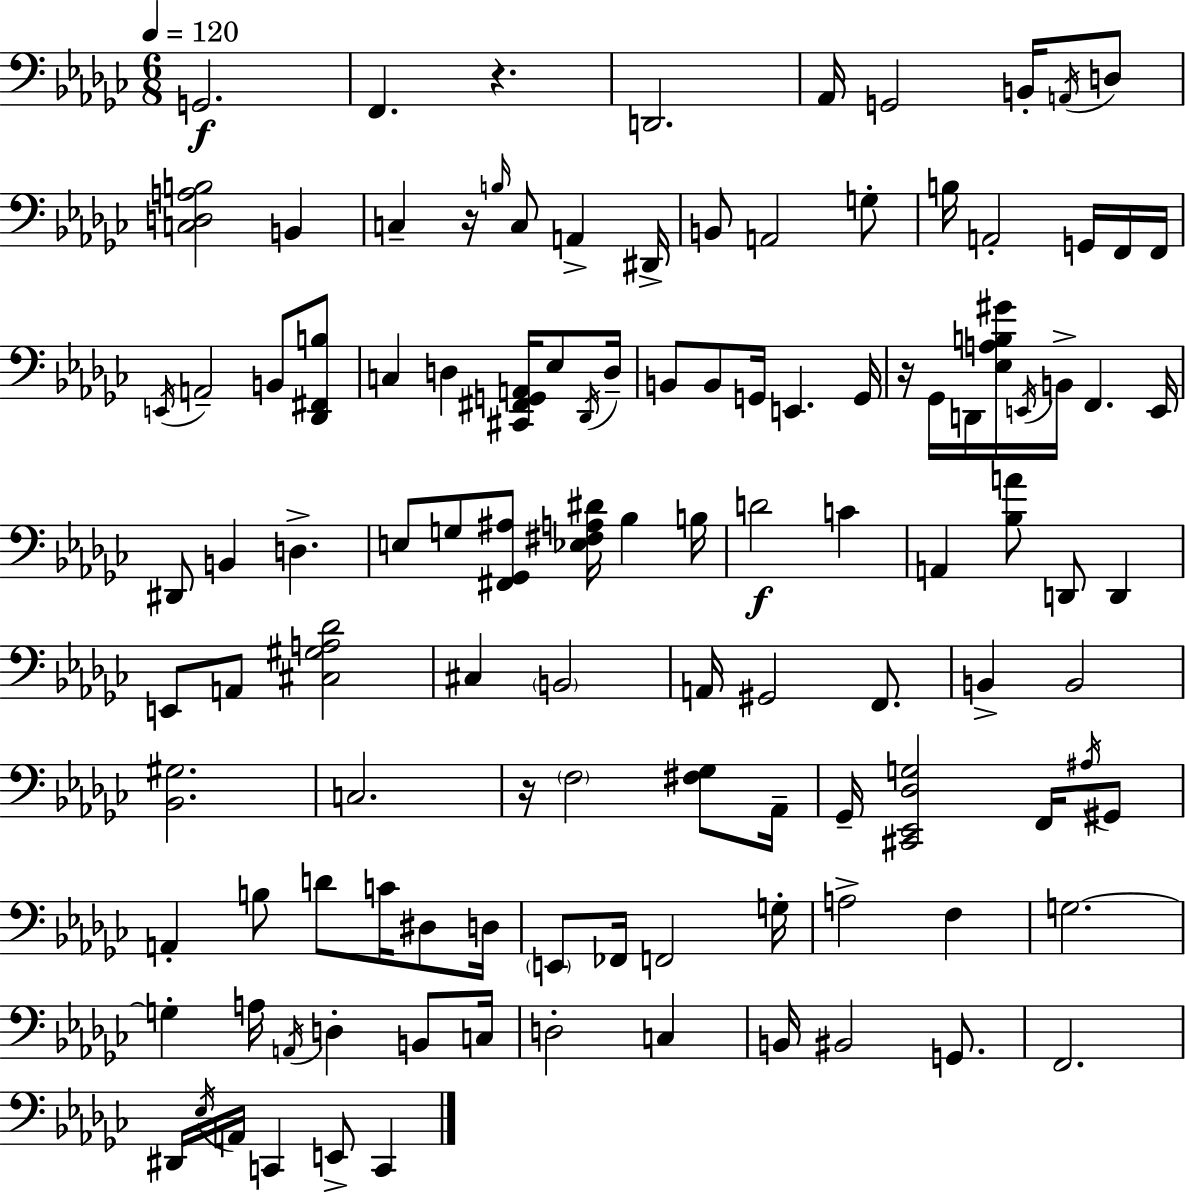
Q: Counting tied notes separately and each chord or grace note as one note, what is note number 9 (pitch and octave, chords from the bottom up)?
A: [C3,D3,A3,B3]